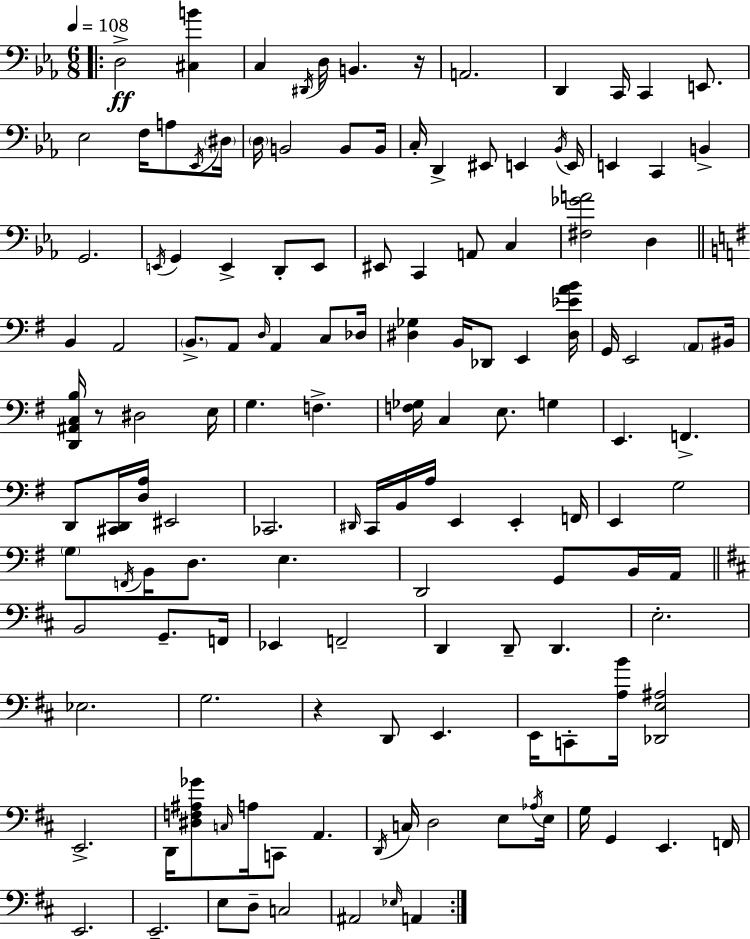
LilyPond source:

{
  \clef bass
  \numericTimeSignature
  \time 6/8
  \key ees \major
  \tempo 4 = 108
  \repeat volta 2 { \bar ".|:" d2->\ff <cis b'>4 | c4 \acciaccatura { dis,16 } d16 b,4. r16 | a,2. | d,4 c,16 c,4 e,8. | \break ees2 f16 a8 \acciaccatura { ees,16 } \parenthesize dis16 | \parenthesize d16 b,2 b,8 b,16 | c16-. d,4-> eis,8 e,4 \acciaccatura { bes,16 } e,16 | e,4 c,4 b,4-> | \break g,2. | \acciaccatura { e,16 } g,4 e,4-> d,8-. e,8 | eis,8 c,4 a,8 c4 | <fis ges' a'>2 d4 | \break \bar "||" \break \key g \major b,4 a,2 | \parenthesize b,8.-> a,8 \grace { d16 } a,4 c8 des16 | <dis ges>4 b,16 des,8 e,4 <dis ees' a' b'>16 | g,16 e,2 \parenthesize a,8 bis,16 | \break <d, ais, c b>16 r8 dis2 e16 | g4. f4.-> | <f ges>16 c4 e8. g4 | e,4. f,4.-> | \break d,8 <cis, d,>16 <d a>16 eis,2 | ces,2. | \grace { dis,16 } c,16 b,16 a16 e,4 e,4-. f,16 | e,4 g2 | \break \parenthesize g8 \acciaccatura { f,16 } b,16 d8. e4. | d,2 g,8 b,16 a,16 | \bar "||" \break \key b \minor b,2 g,8.-- f,16 | ees,4 f,2-- | d,4 d,8-- d,4. | e2.-. | \break ees2. | g2. | r4 d,8 e,4. | e,16 c,8-. <a b'>16 <des, e ais>2 | \break e,2.-> | d,16 <dis f ais ges'>8 \grace { c16 } a16 c,8 a,4. | \acciaccatura { d,16 } c16 d2 e8 \acciaccatura { aes16 } e16 | g16 g,4 e,4. f,16 | \break e,2. | e,2.-- | e8 d8-- c2 | ais,2 \grace { ees16 } a,4 | \break }
}